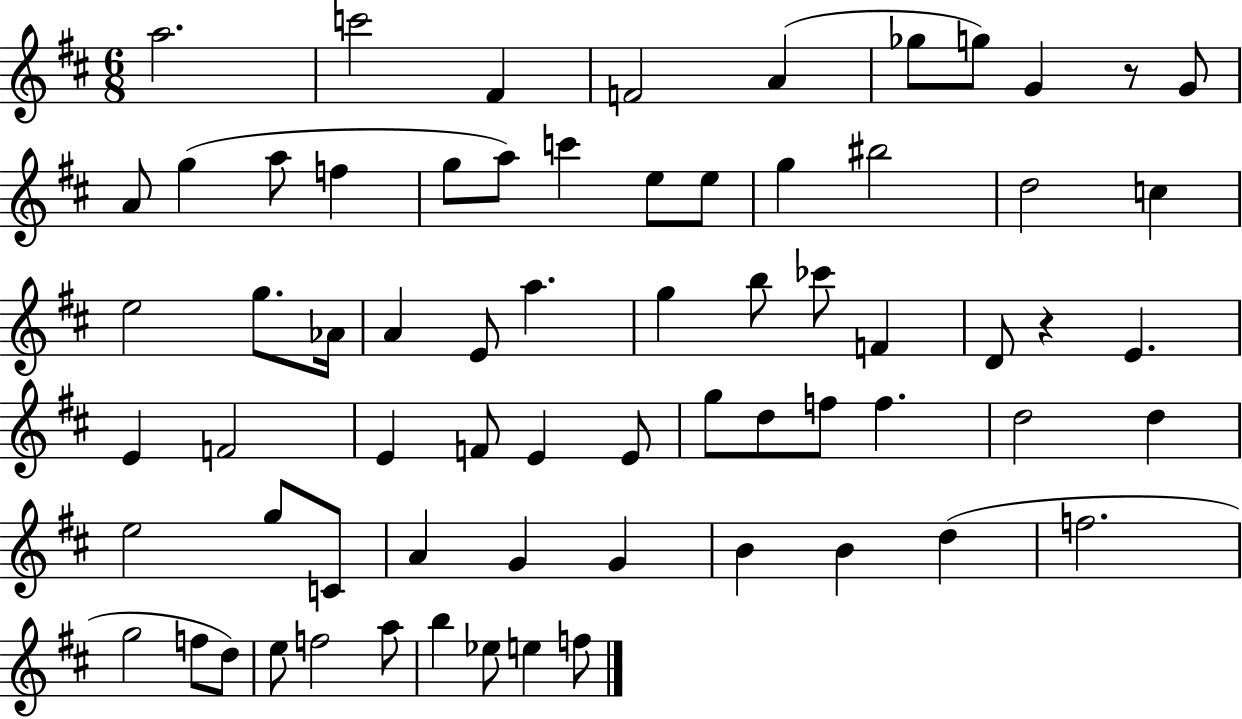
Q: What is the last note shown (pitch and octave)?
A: F5